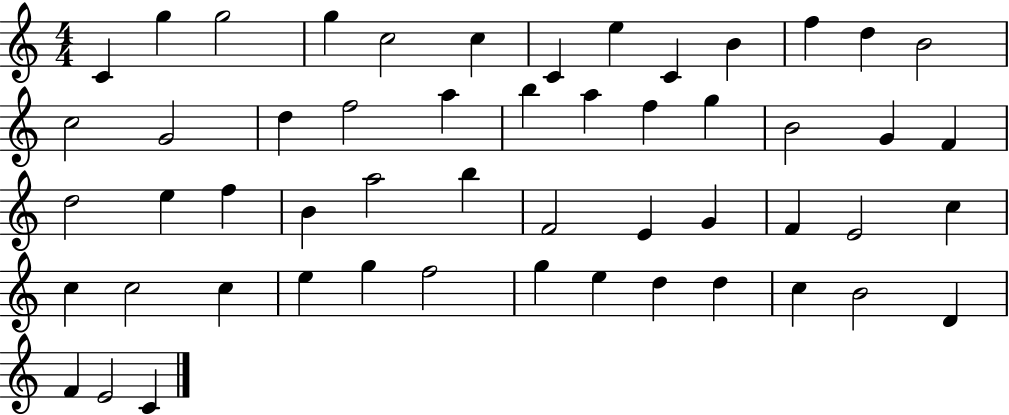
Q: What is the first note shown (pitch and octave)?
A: C4